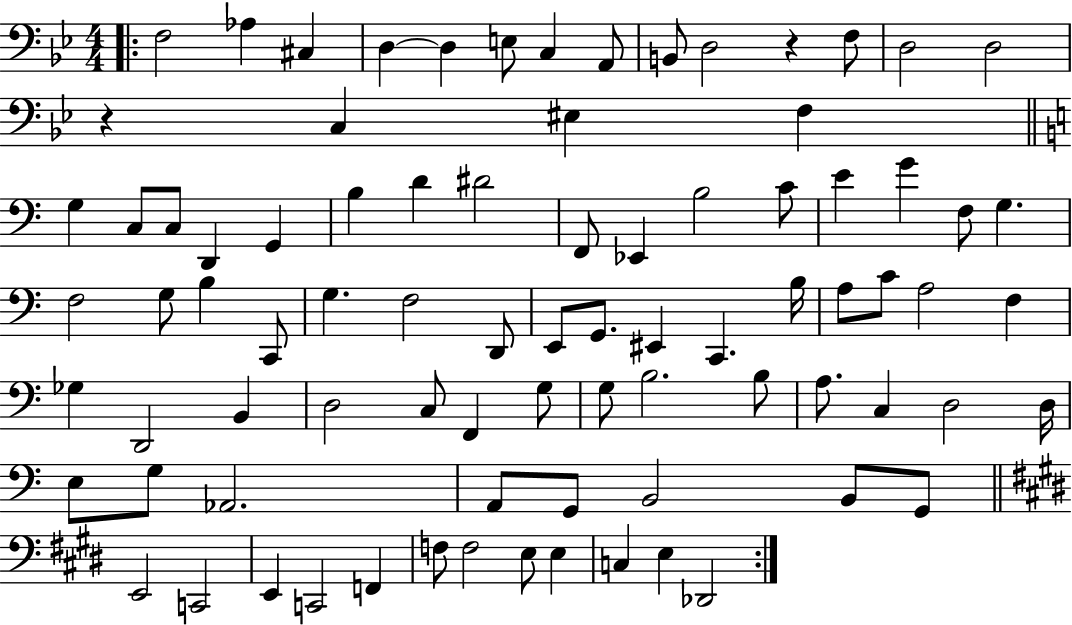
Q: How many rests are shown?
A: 2